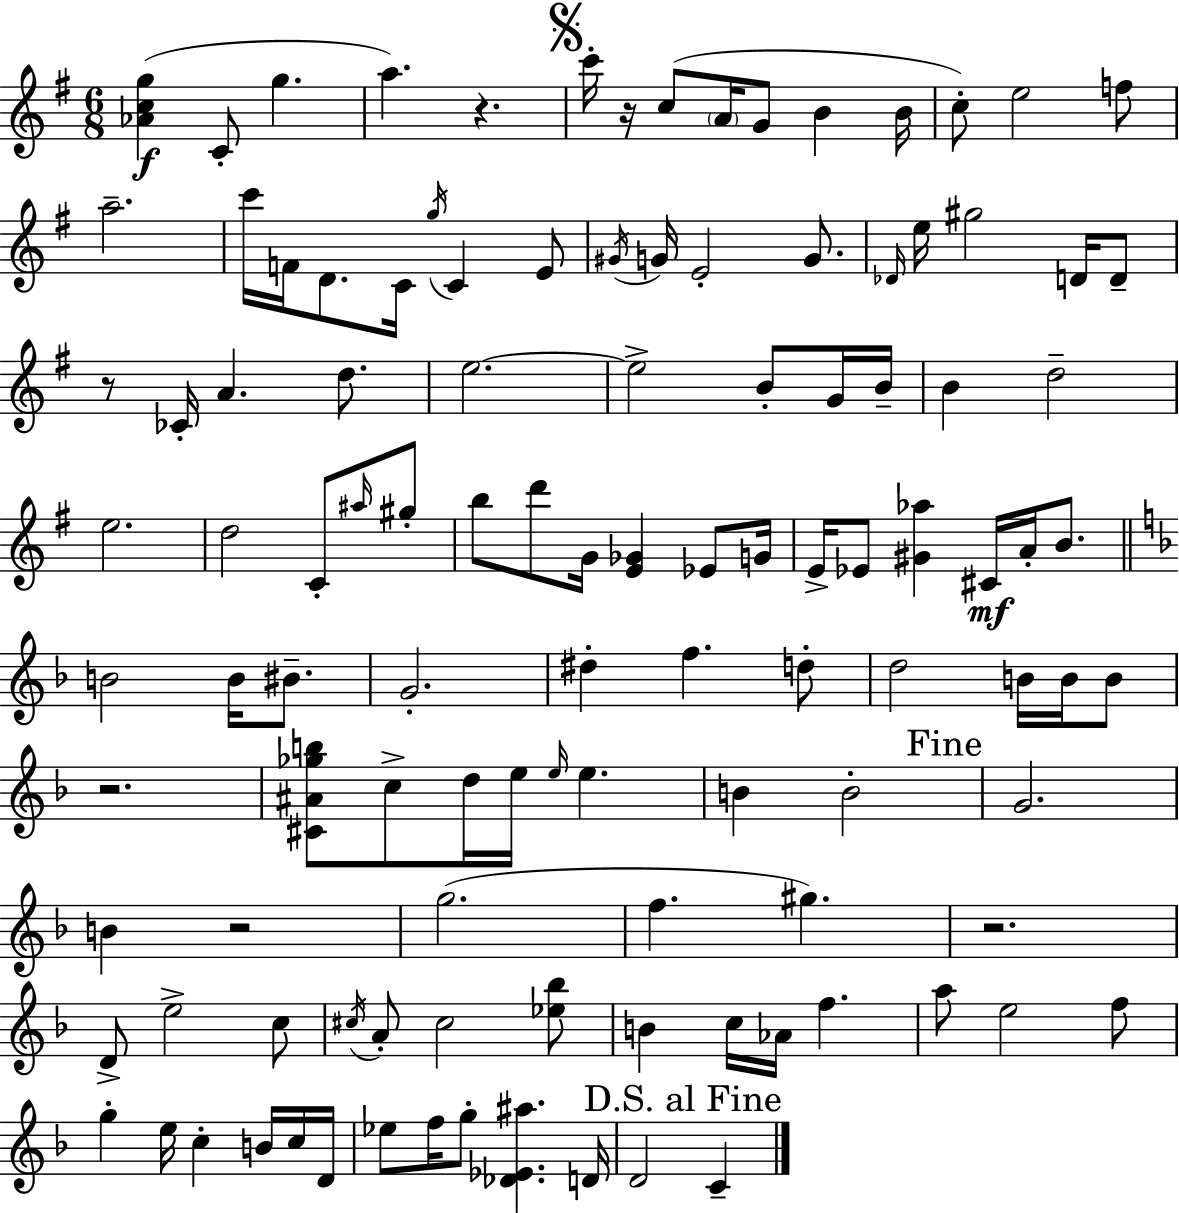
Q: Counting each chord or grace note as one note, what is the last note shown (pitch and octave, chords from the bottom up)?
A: C4